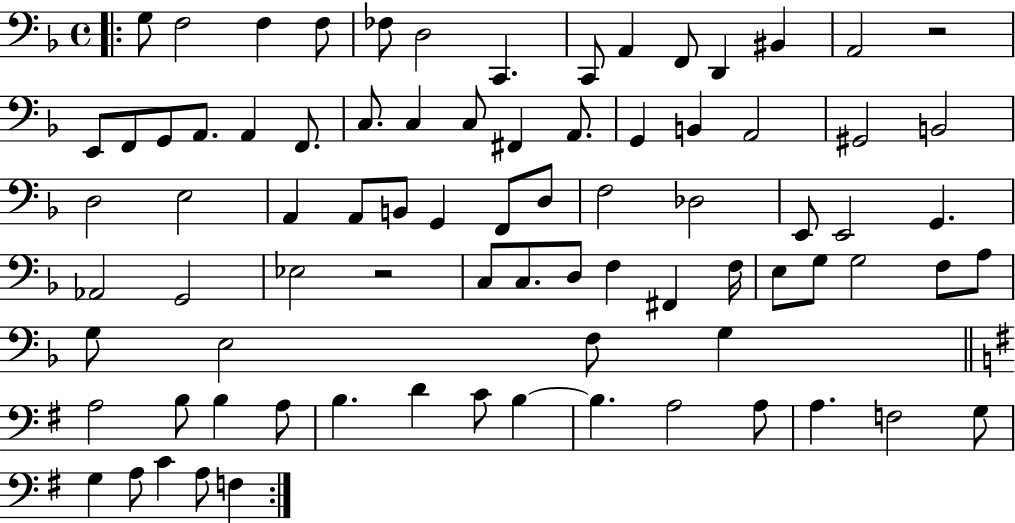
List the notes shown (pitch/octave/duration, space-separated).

G3/e F3/h F3/q F3/e Fb3/e D3/h C2/q. C2/e A2/q F2/e D2/q B#2/q A2/h R/h E2/e F2/e G2/e A2/e. A2/q F2/e. C3/e. C3/q C3/e F#2/q A2/e. G2/q B2/q A2/h G#2/h B2/h D3/h E3/h A2/q A2/e B2/e G2/q F2/e D3/e F3/h Db3/h E2/e E2/h G2/q. Ab2/h G2/h Eb3/h R/h C3/e C3/e. D3/e F3/q F#2/q F3/s E3/e G3/e G3/h F3/e A3/e G3/e E3/h F3/e G3/q A3/h B3/e B3/q A3/e B3/q. D4/q C4/e B3/q B3/q. A3/h A3/e A3/q. F3/h G3/e G3/q A3/e C4/q A3/e F3/q